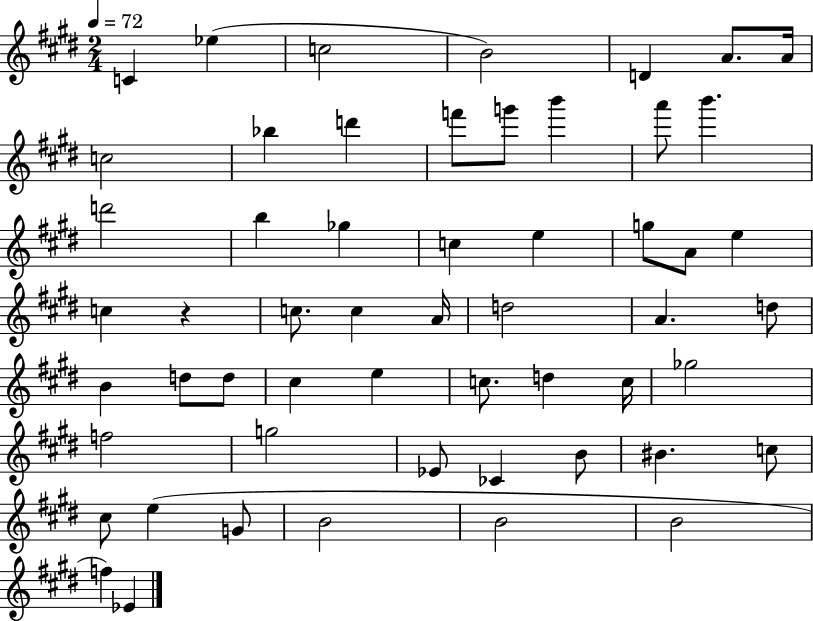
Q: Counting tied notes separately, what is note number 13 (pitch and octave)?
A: B6